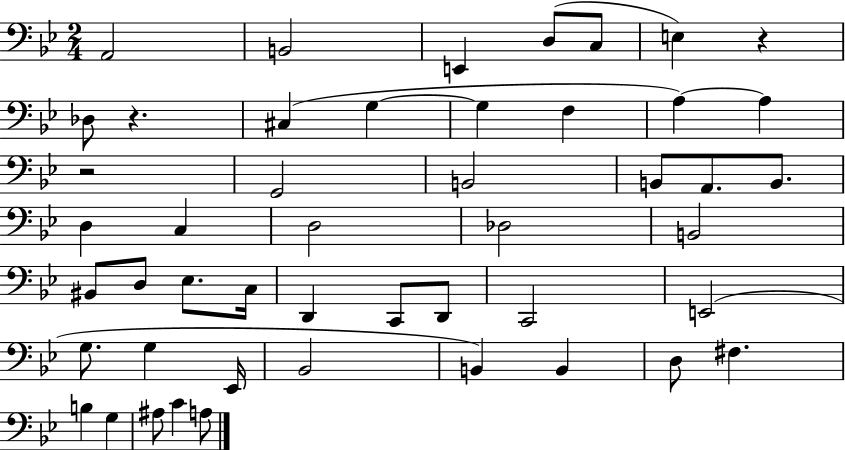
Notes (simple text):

A2/h B2/h E2/q D3/e C3/e E3/q R/q Db3/e R/q. C#3/q G3/q G3/q F3/q A3/q A3/q R/h G2/h B2/h B2/e A2/e. B2/e. D3/q C3/q D3/h Db3/h B2/h B#2/e D3/e Eb3/e. C3/s D2/q C2/e D2/e C2/h E2/h G3/e. G3/q Eb2/s Bb2/h B2/q B2/q D3/e F#3/q. B3/q G3/q A#3/e C4/q A3/e